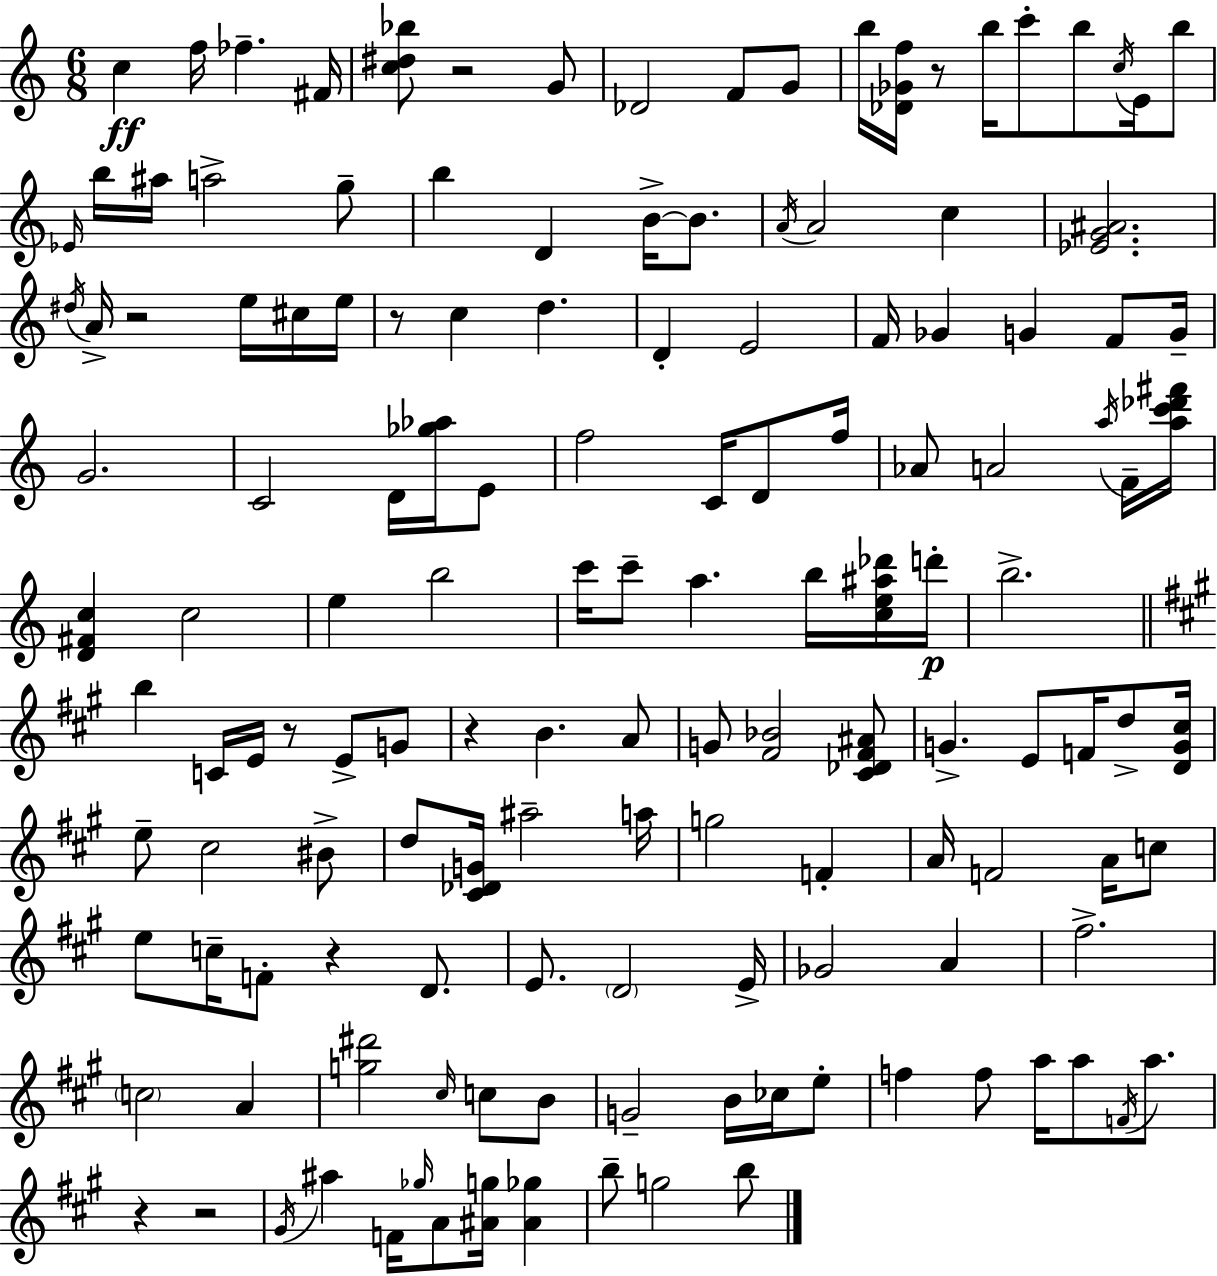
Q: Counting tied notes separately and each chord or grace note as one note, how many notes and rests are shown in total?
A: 142